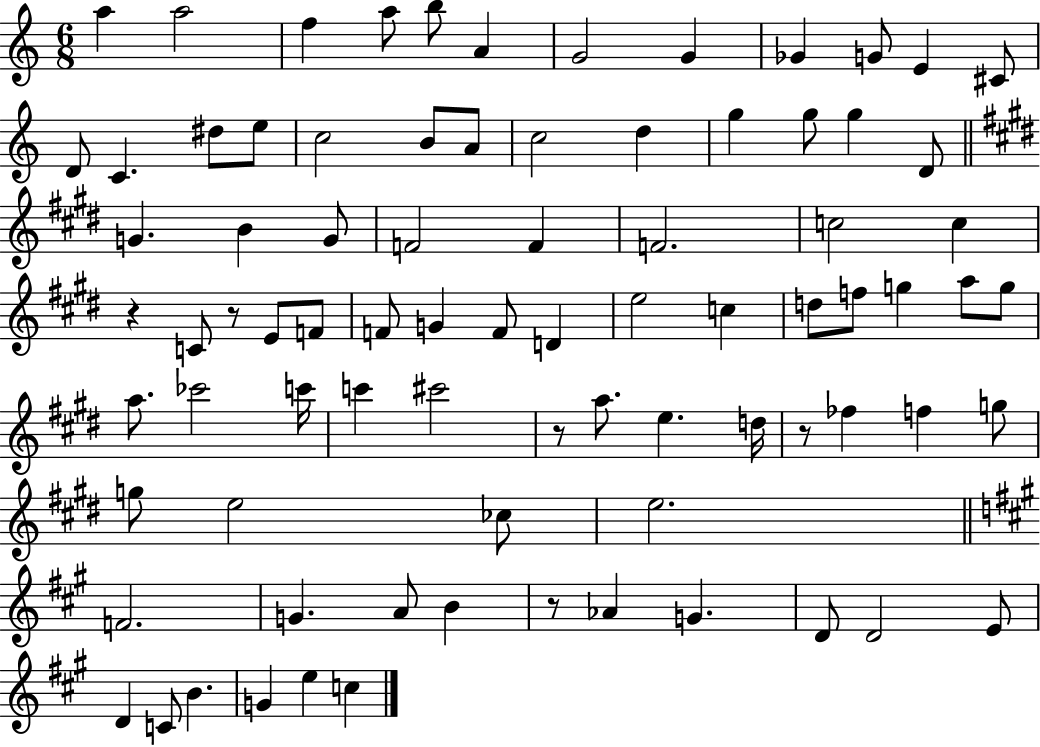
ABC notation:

X:1
T:
M:6/8
L:1/8
K:C
a2 a4 | f2 a b A2 | G4 G2 | _G2 =G E2 ^C |
D C3 ^d e | c4 B A | c4 d2 | g2 g g2 D ||
K:E
=G3 B2 =G | =F4 =F2 | =F6 | =c4 =c2 |
z2 =C z E =F | =F =G2 =F =D2 | e4 =c2 | =d =f =g2 a =g |
a3/2 _c'4 =c'/2 | =c'2 ^c'4 | z a3/2 e3 =d/2 | z _f2 =f2 =g |
=g e4 _c | e6 ||
K:A
=F6 | =G3 A B2 | z _A2 =G3 | D D4 E |
D2 =C B3 | =G2 e2 =c2 |]